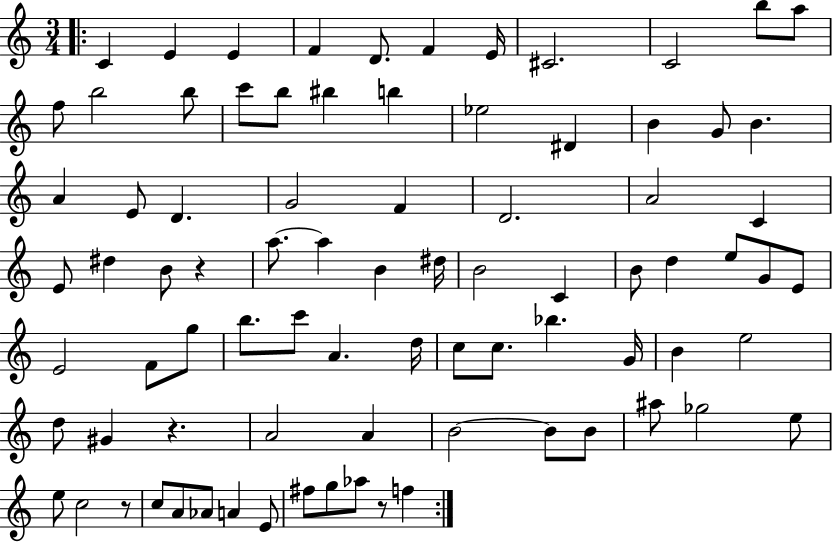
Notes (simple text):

C4/q E4/q E4/q F4/q D4/e. F4/q E4/s C#4/h. C4/h B5/e A5/e F5/e B5/h B5/e C6/e B5/e B#5/q B5/q Eb5/h D#4/q B4/q G4/e B4/q. A4/q E4/e D4/q. G4/h F4/q D4/h. A4/h C4/q E4/e D#5/q B4/e R/q A5/e. A5/q B4/q D#5/s B4/h C4/q B4/e D5/q E5/e G4/e E4/e E4/h F4/e G5/e B5/e. C6/e A4/q. D5/s C5/e C5/e. Bb5/q. G4/s B4/q E5/h D5/e G#4/q R/q. A4/h A4/q B4/h B4/e B4/e A#5/e Gb5/h E5/e E5/e C5/h R/e C5/e A4/e Ab4/e A4/q E4/e F#5/e G5/e Ab5/e R/e F5/q